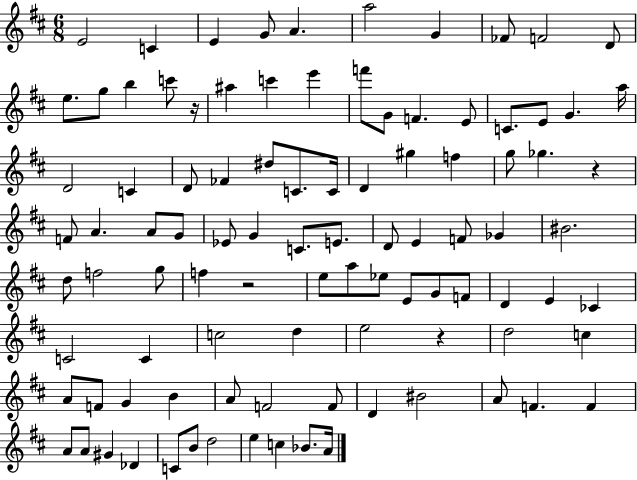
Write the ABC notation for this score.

X:1
T:
M:6/8
L:1/8
K:D
E4 =C2 | E2 G A3 | a4 G2 | _F =F4 D |
e3/2 g b2 =c' z/2 | ^a2 =c'2 e'2 | =f' G =F3 E | =C3/2 E G3 a/2 |
D4 =C2 | D _F2 ^d =C3/2 =C/2 | D2 ^g2 =f2 | g _g3 z2 |
=F A3 A G | _E G2 =C3/2 =E3/2 | D E2 =F _G2 | ^B6 |
d =f4 g | =f2 z4 | e a _e =E G =F | D2 E2 _C2 |
=C4 =C2 | =c4 d2 | e4 z2 | d4 =c2 |
A =F G2 B2 | A =F4 =F | D2 ^B4 | A =F3 =F2 |
A A ^G2 _D2 | =C B d4 | e2 =c2 _B3/2 A/2 |]